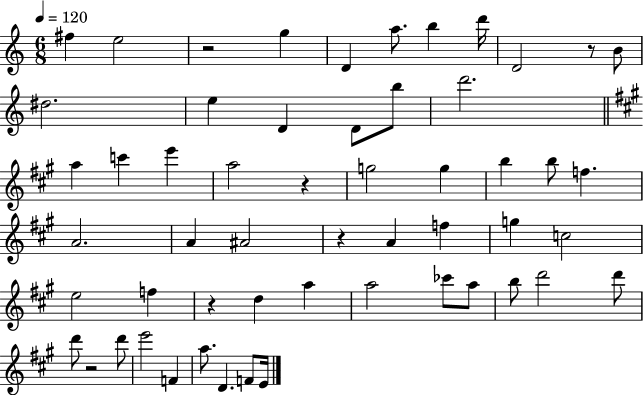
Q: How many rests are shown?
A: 6